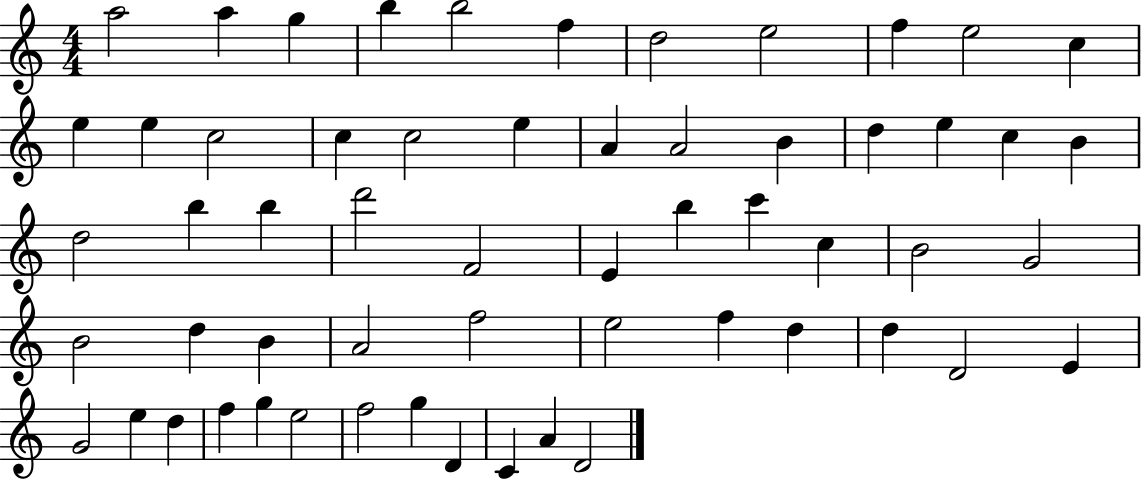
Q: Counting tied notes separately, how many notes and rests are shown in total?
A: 58